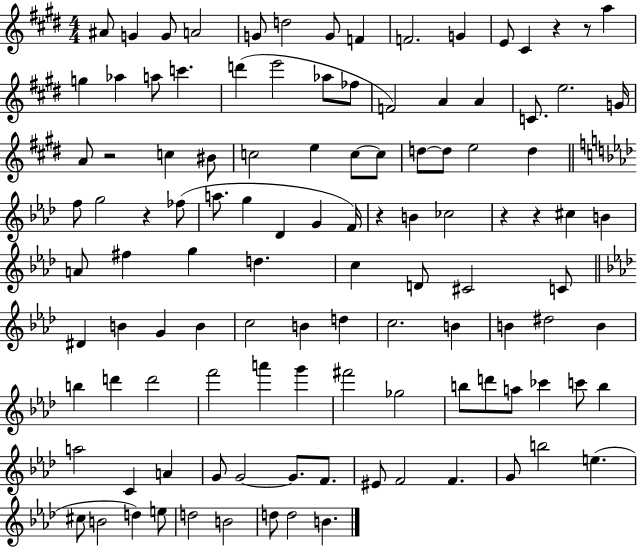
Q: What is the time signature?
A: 4/4